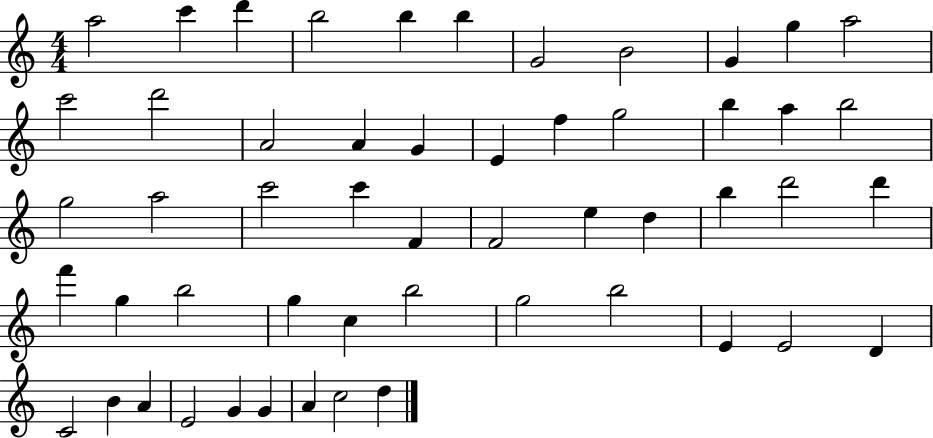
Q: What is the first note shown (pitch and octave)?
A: A5